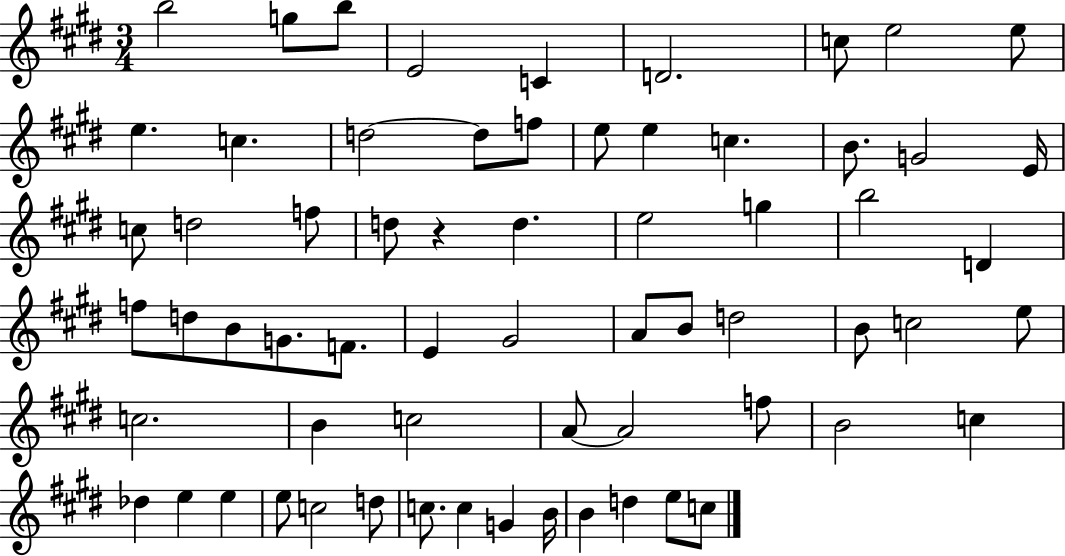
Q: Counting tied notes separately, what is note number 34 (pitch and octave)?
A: F4